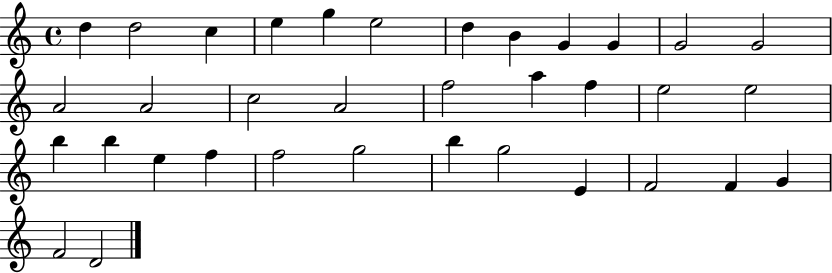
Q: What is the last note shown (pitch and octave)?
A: D4